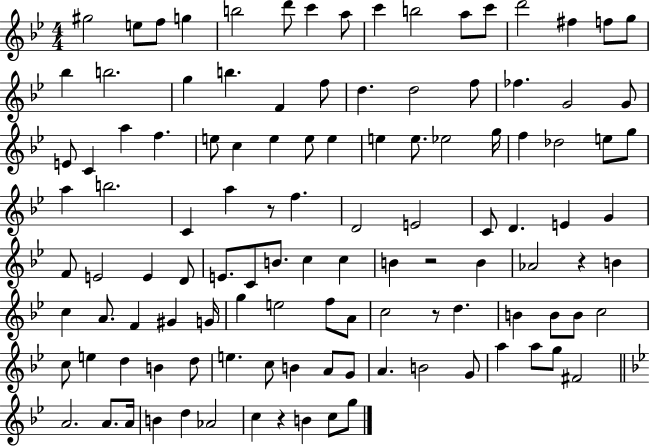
X:1
T:
M:4/4
L:1/8
K:Bb
^g4 =e f =g2 | =b4 d' c'2 a | c'2 =b4 a c' | d'4 ^f2 =f g |
b2 =b6 | g2 =b3 F2 f | d3 d4 f | _f3 G4 G |
=E C2 a2 f3 | =e c2 =e2 =e =e2 | =e2 =e3/2 _e4 g/2 | f2 _d4 =e g |
a2 =b6 | C2 a2 z f3 | D4 =E4 | C D3 =E2 G2 |
F =E4 =E2 D | =E3/2 C =B3/2 c2 c2 | =B2 z4 =B2 | _A4 z2 =B2 |
c2 A3/2 F2 ^G2 =G/2 | g2 =e4 f A | c4 z d3 | =B2 =B =B c4 |
c =e2 d2 =B2 d | =e3 c =B2 A G | A3 =B4 G | a2 a g ^F4 ||
K:Gm
A6 A3/2 A/2 | =B2 d2 _A4 | c2 z2 =B2 c g |]